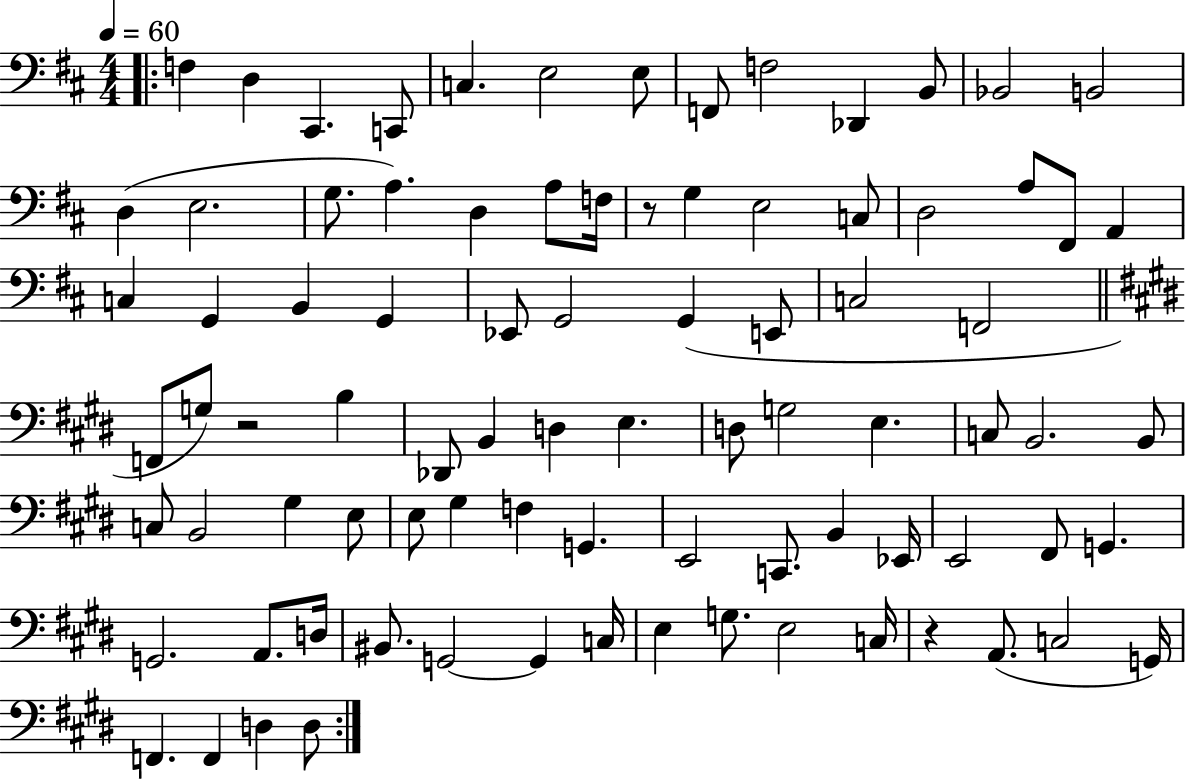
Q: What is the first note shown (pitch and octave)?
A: F3